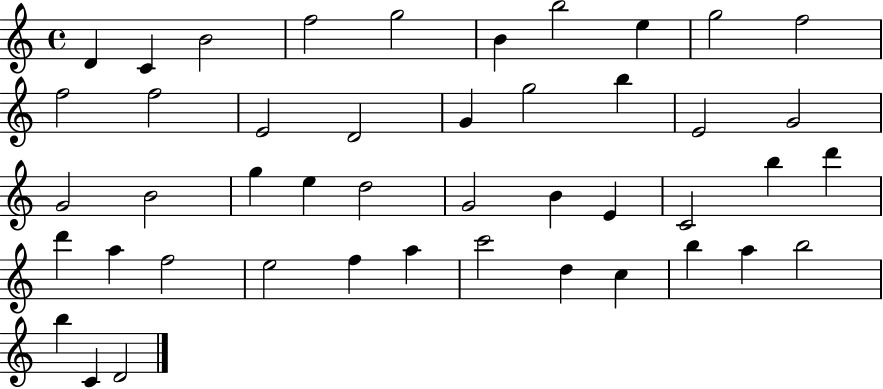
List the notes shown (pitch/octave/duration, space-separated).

D4/q C4/q B4/h F5/h G5/h B4/q B5/h E5/q G5/h F5/h F5/h F5/h E4/h D4/h G4/q G5/h B5/q E4/h G4/h G4/h B4/h G5/q E5/q D5/h G4/h B4/q E4/q C4/h B5/q D6/q D6/q A5/q F5/h E5/h F5/q A5/q C6/h D5/q C5/q B5/q A5/q B5/h B5/q C4/q D4/h